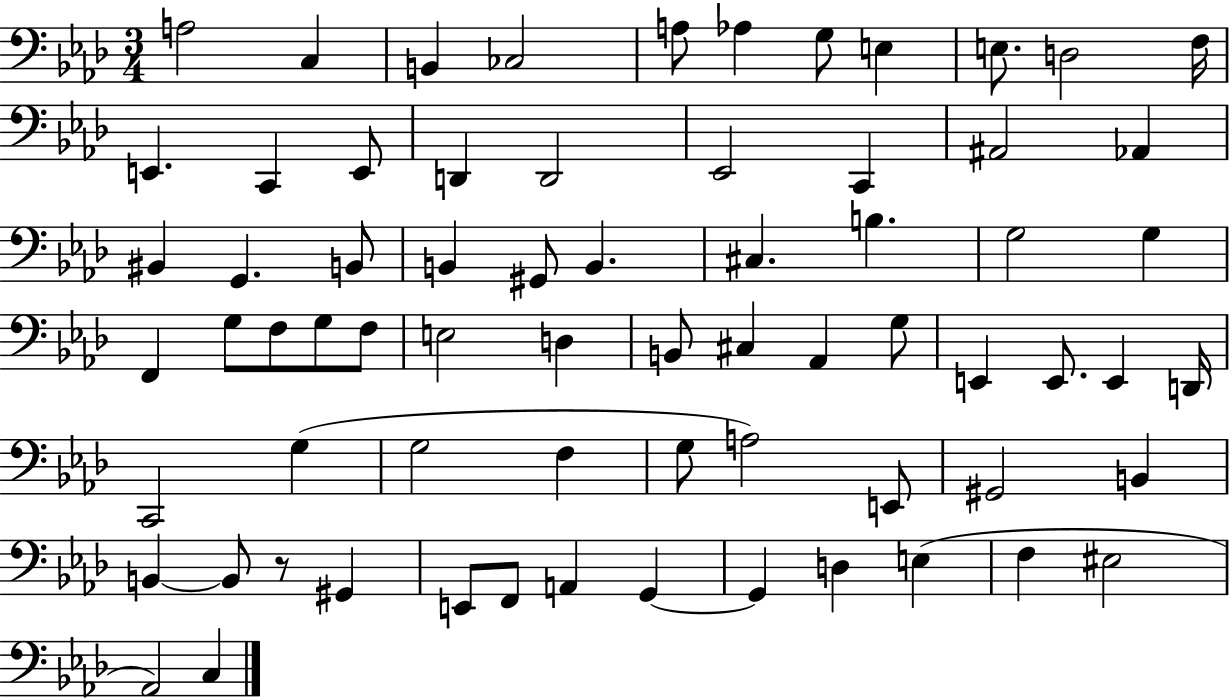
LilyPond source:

{
  \clef bass
  \numericTimeSignature
  \time 3/4
  \key aes \major
  a2 c4 | b,4 ces2 | a8 aes4 g8 e4 | e8. d2 f16 | \break e,4. c,4 e,8 | d,4 d,2 | ees,2 c,4 | ais,2 aes,4 | \break bis,4 g,4. b,8 | b,4 gis,8 b,4. | cis4. b4. | g2 g4 | \break f,4 g8 f8 g8 f8 | e2 d4 | b,8 cis4 aes,4 g8 | e,4 e,8. e,4 d,16 | \break c,2 g4( | g2 f4 | g8 a2) e,8 | gis,2 b,4 | \break b,4~ b,8 r8 gis,4 | e,8 f,8 a,4 g,4~ | g,4 d4 e4( | f4 eis2 | \break aes,2) c4 | \bar "|."
}